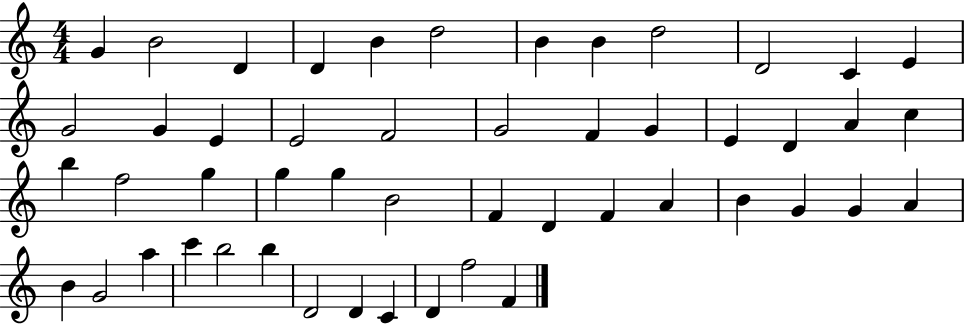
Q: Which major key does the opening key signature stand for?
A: C major